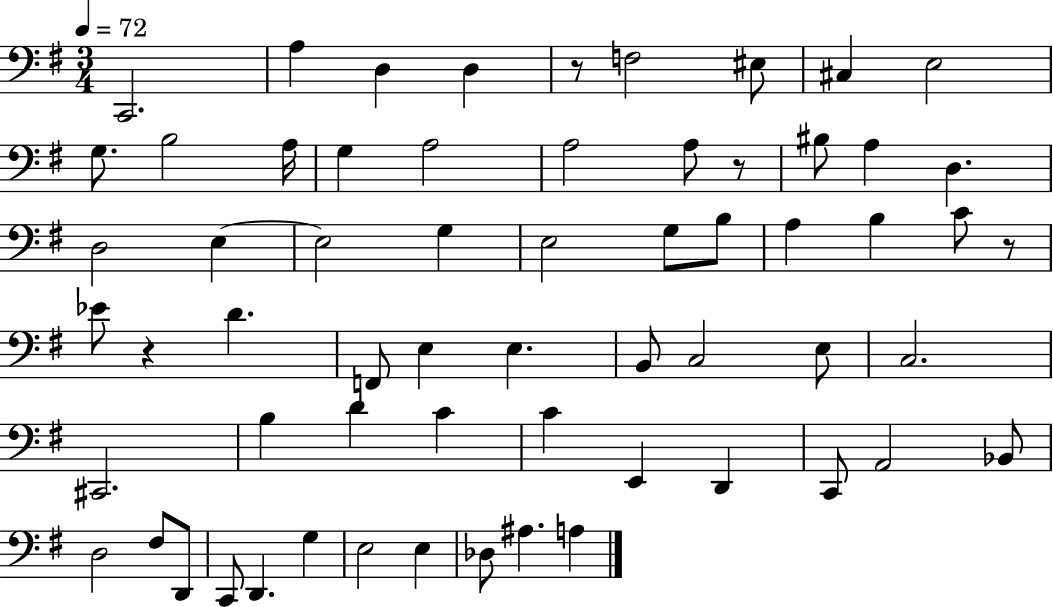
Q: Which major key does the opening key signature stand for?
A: G major